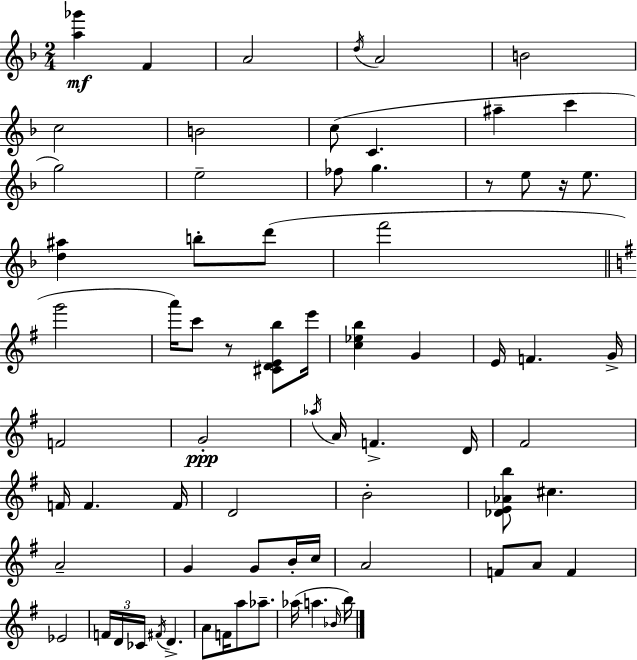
X:1
T:
M:2/4
L:1/8
K:Dm
!mf![a_g']2 F2 | A4 | {/d/2} A4 | =B4 |
c4 | =B4 | (c C3 | !tenuto!^a2 c'2 |
g4) | !tenuto!e4 | _f g3 | z e z/2 e3/2 |
[d^a]2 .=b (d' | f'4 ||
K:G
g'4 | a'/2) c' z [^CDEb] e'/2 | [c_eb]2 G2 | E/2 =F3 !accent!G/2 |
=F4 | !ppp!.G4 | {/_a/2} =A/2 !accent!=F3 D/2 | F4 |
=F/2 =F3 =F/2 | D4 | .B4 | [_DE_Ab] ^c3 |
!tenuto!A4 | G2 G .B/2 c/2 | A4 | =F A =F2 |
_E4 | (3=F/2 D/2 _C/2 {/^F/2} !accent!D3 | A =F/2 a !tenuto!_a3/2 | (_a/2 =a3 {_B/2} =b/2) |]